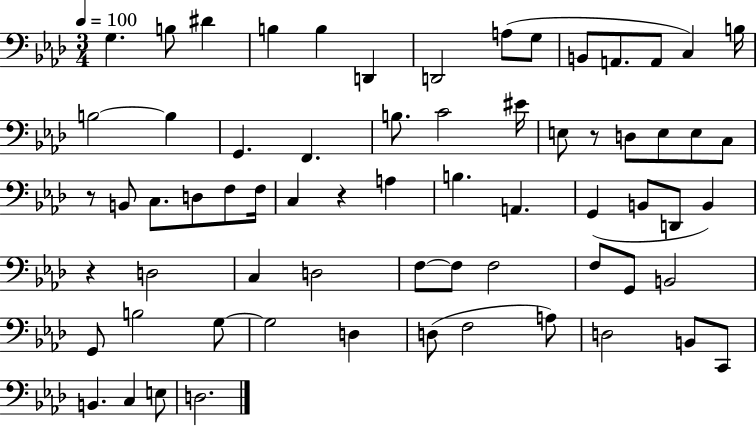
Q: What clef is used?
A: bass